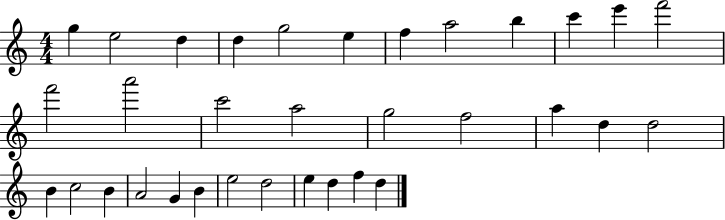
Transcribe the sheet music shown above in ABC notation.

X:1
T:
M:4/4
L:1/8
K:C
g2 e4 d2 | d2 g4 e2 | f2 a4 b2 | c'2 e'2 f'4 |
f'4 a'4 | c'4 a4 | g4 f4 | a2 d2 d4 |
B2 c4 B2 | A4 G2 B2 | e4 d4 | e2 d2 f2 d2 |]